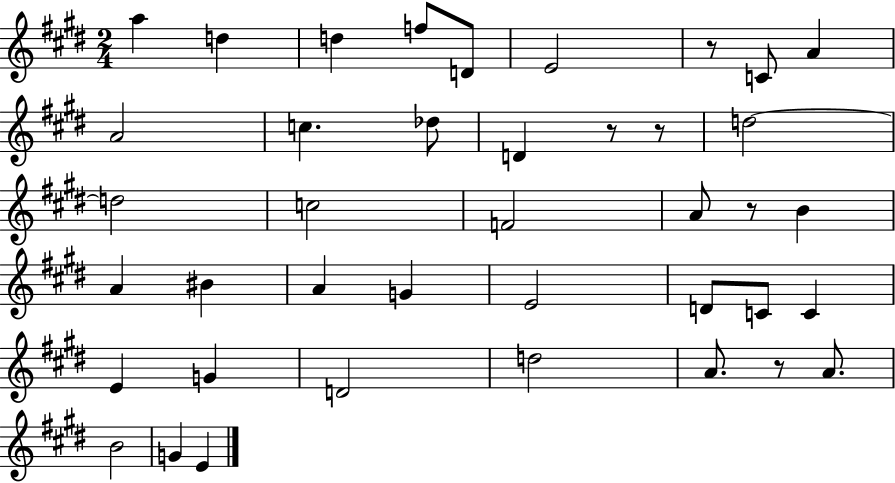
X:1
T:
M:2/4
L:1/8
K:E
a2 =d2 | =d2 =f =D | E4 | z =C A2 |
A4 | =c3 _d | =D2 z z | =d4- |
=d4 | =c4 | =F4 | A z B2 |
A2 ^B2 | A2 =G2 | E4 | =D =C =C2 |
E2 =G2 | =D4 | =d4 | A3/2 z A3/2 |
B4 | =G2 E2 |]